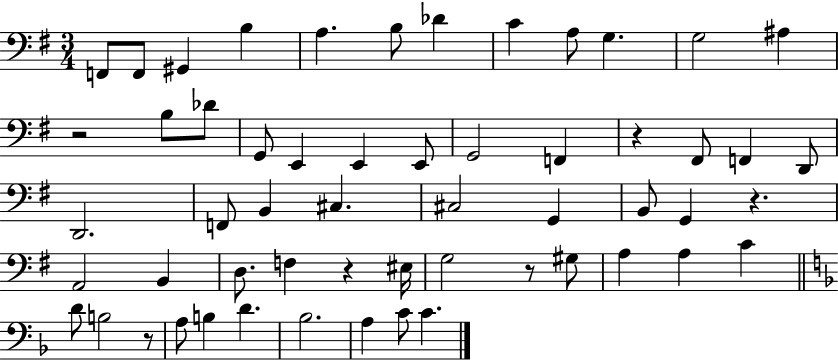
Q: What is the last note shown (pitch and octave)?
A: C4